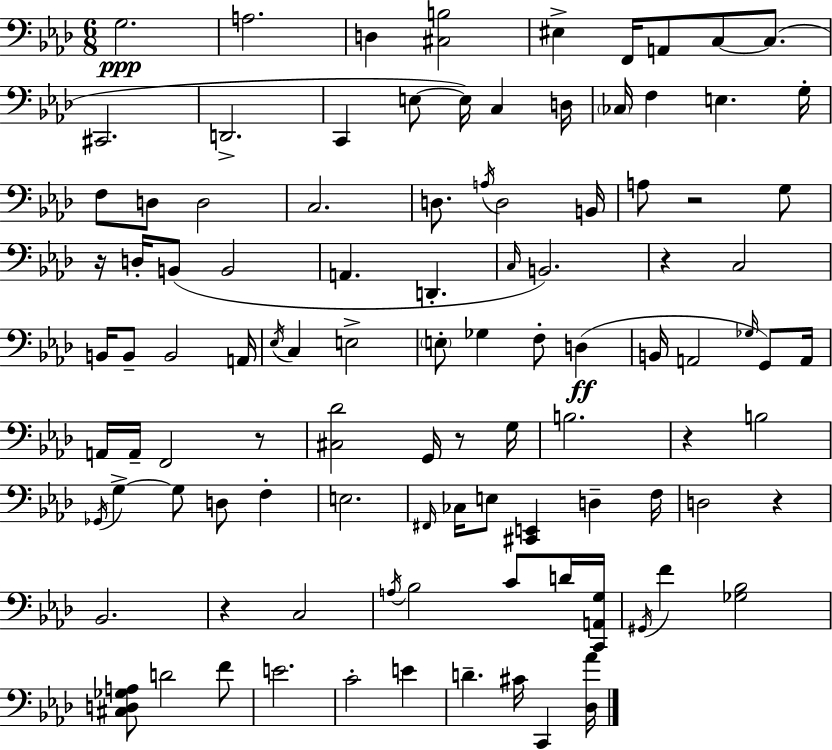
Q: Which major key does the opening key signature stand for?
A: Ab major